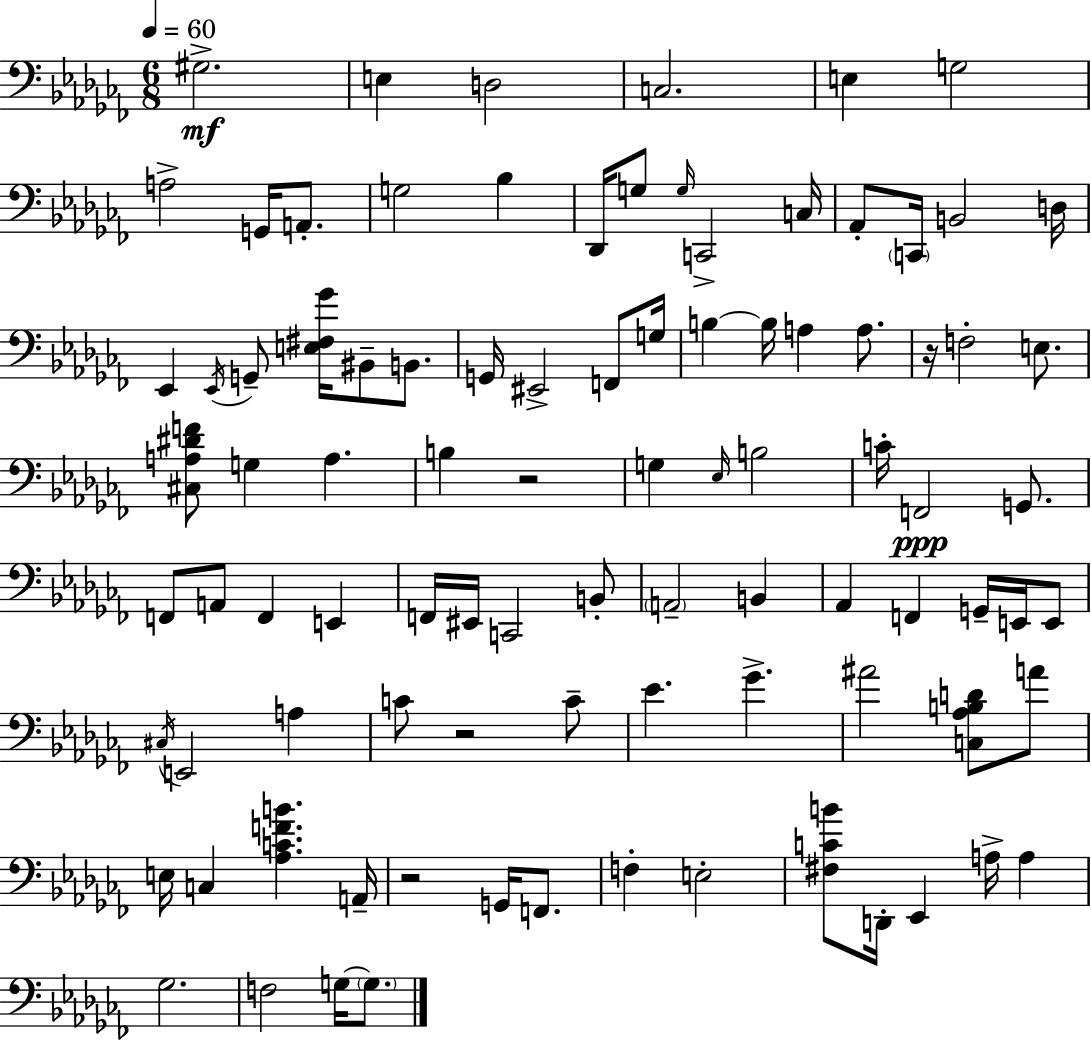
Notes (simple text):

G#3/h. E3/q D3/h C3/h. E3/q G3/h A3/h G2/s A2/e. G3/h Bb3/q Db2/s G3/e {G3/s} C2/h C3/s Ab2/e C2/s B2/h D3/s Eb2/q {Eb2/s} G2/e [E3,F#3,Gb4]/s B#2/e B2/e. G2/s E#2/h F2/e G3/s B3/q B3/s A3/q A3/e. R/s F3/h E3/e. [C#3,A3,D#4,F4]/e G3/q A3/q. B3/q R/h G3/q {Eb3/s} B3/h C4/s F2/h G2/e. F2/e A2/e F2/q E2/q F2/s E#2/s C2/h B2/e A2/h B2/q Ab2/q F2/q G2/s E2/s E2/e {C#3/s} E2/h A3/q C4/e R/h C4/e Eb4/q. Gb4/q. A#4/h [C3,Ab3,B3,D4]/e A4/e E3/s C3/q [Ab3,C4,F4,B4]/q. A2/s R/h G2/s F2/e. F3/q E3/h [F#3,C4,B4]/e D2/s Eb2/q A3/s A3/q Gb3/h. F3/h G3/s G3/e.